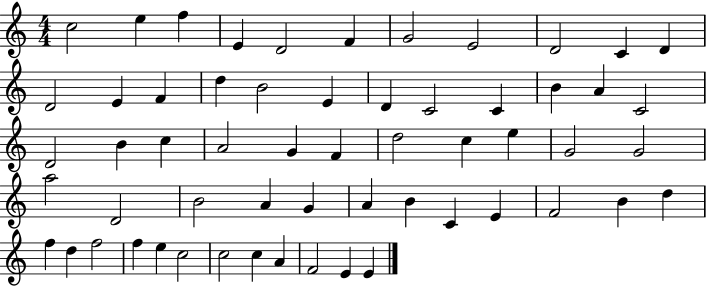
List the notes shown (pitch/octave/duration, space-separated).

C5/h E5/q F5/q E4/q D4/h F4/q G4/h E4/h D4/h C4/q D4/q D4/h E4/q F4/q D5/q B4/h E4/q D4/q C4/h C4/q B4/q A4/q C4/h D4/h B4/q C5/q A4/h G4/q F4/q D5/h C5/q E5/q G4/h G4/h A5/h D4/h B4/h A4/q G4/q A4/q B4/q C4/q E4/q F4/h B4/q D5/q F5/q D5/q F5/h F5/q E5/q C5/h C5/h C5/q A4/q F4/h E4/q E4/q